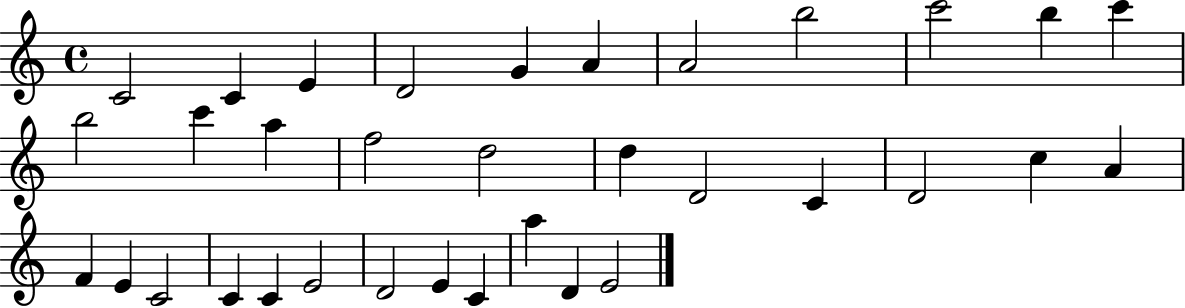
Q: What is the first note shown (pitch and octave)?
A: C4